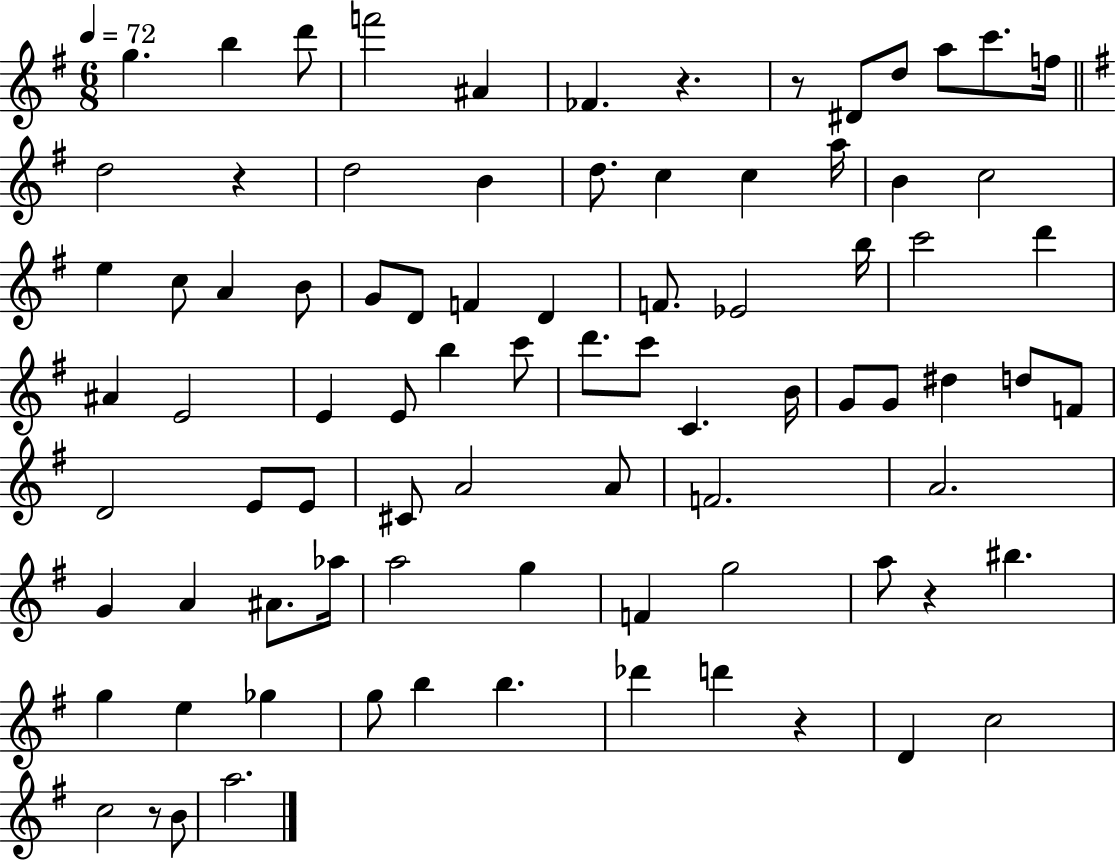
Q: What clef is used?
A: treble